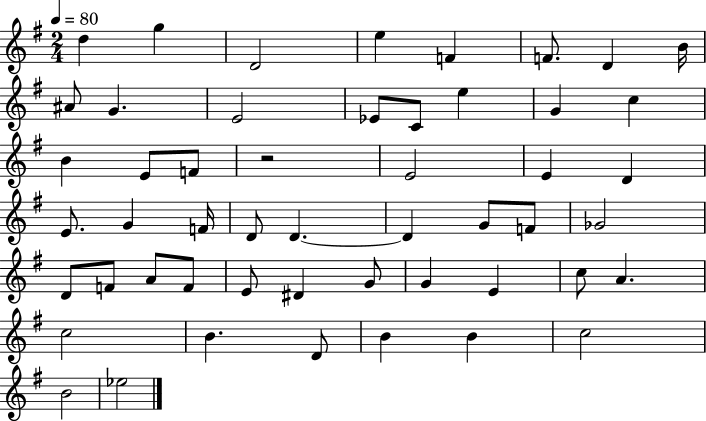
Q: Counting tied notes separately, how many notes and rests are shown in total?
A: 51